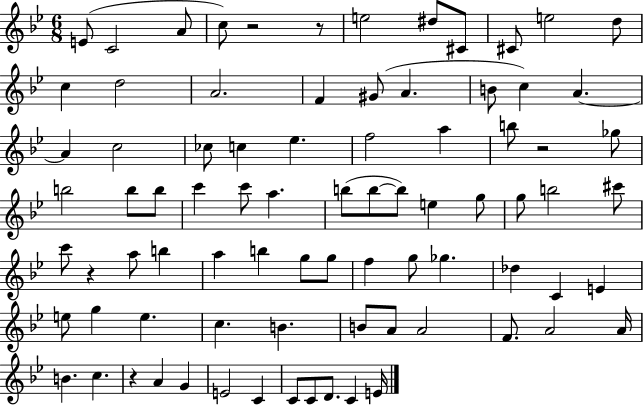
{
  \clef treble
  \numericTimeSignature
  \time 6/8
  \key bes \major
  e'8( c'2 a'8 | c''8) r2 r8 | e''2 dis''8 cis'8 | cis'8 e''2 d''8 | \break c''4 d''2 | a'2. | f'4 gis'8( a'4. | b'8 c''4) a'4.~ | \break a'4 c''2 | ces''8 c''4 ees''4. | f''2 a''4 | b''8 r2 ges''8 | \break b''2 b''8 b''8 | c'''4 c'''8 a''4. | b''8( b''8~ b''8) e''4 g''8 | g''8 b''2 cis'''8 | \break c'''8 r4 a''8 b''4 | a''4 b''4 g''8 g''8 | f''4 g''8 ges''4. | des''4 c'4 e'4 | \break e''8 g''4 e''4. | c''4. b'4. | b'8 a'8 a'2 | f'8. a'2 a'16 | \break b'4. c''4. | r4 a'4 g'4 | e'2 c'4 | c'8 c'8 d'8. c'4 e'16 | \break \bar "|."
}